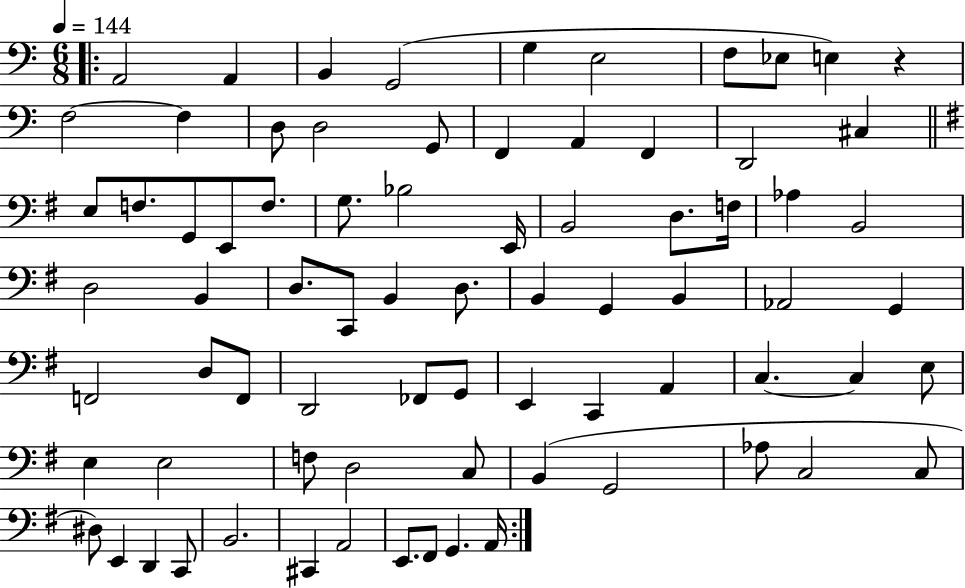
A2/h A2/q B2/q G2/h G3/q E3/h F3/e Eb3/e E3/q R/q F3/h F3/q D3/e D3/h G2/e F2/q A2/q F2/q D2/h C#3/q E3/e F3/e. G2/e E2/e F3/e. G3/e. Bb3/h E2/s B2/h D3/e. F3/s Ab3/q B2/h D3/h B2/q D3/e. C2/e B2/q D3/e. B2/q G2/q B2/q Ab2/h G2/q F2/h D3/e F2/e D2/h Fb2/e G2/e E2/q C2/q A2/q C3/q. C3/q E3/e E3/q E3/h F3/e D3/h C3/e B2/q G2/h Ab3/e C3/h C3/e D#3/e E2/q D2/q C2/e B2/h. C#2/q A2/h E2/e. F#2/e G2/q. A2/s